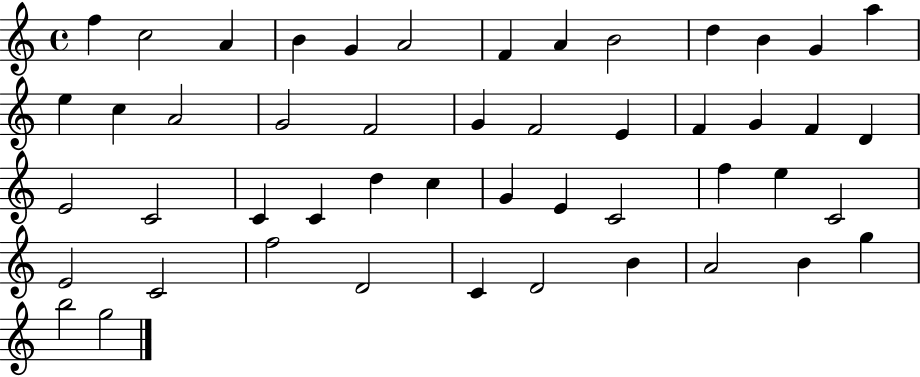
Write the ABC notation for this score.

X:1
T:
M:C
L:1/8
K:C
f2 c4 A2 | B2 G2 A4 | F2 A2 B4 | d2 B2 G2 a2 |
e2 c2 A4 | G4 F4 | G2 F4 E2 | F2 G2 F2 D2 |
E4 C4 | C2 C2 d2 c2 | G2 E2 C4 | f2 e2 C4 |
E4 C4 | f4 D4 | C2 D4 B2 | A4 B2 g2 |
b4 g4 |]